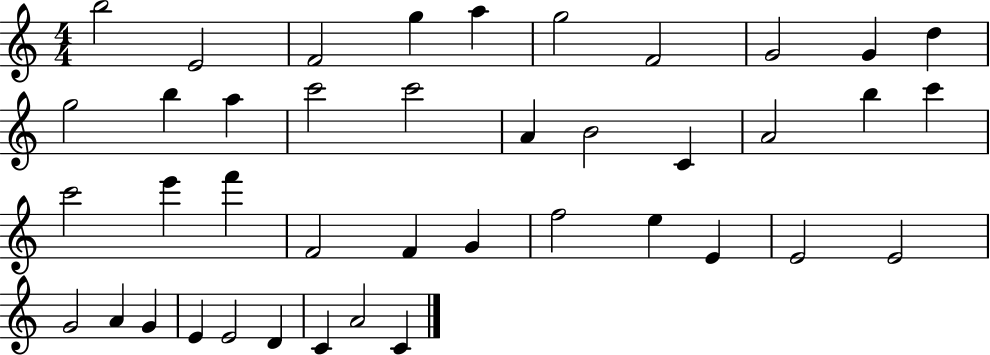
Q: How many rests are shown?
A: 0